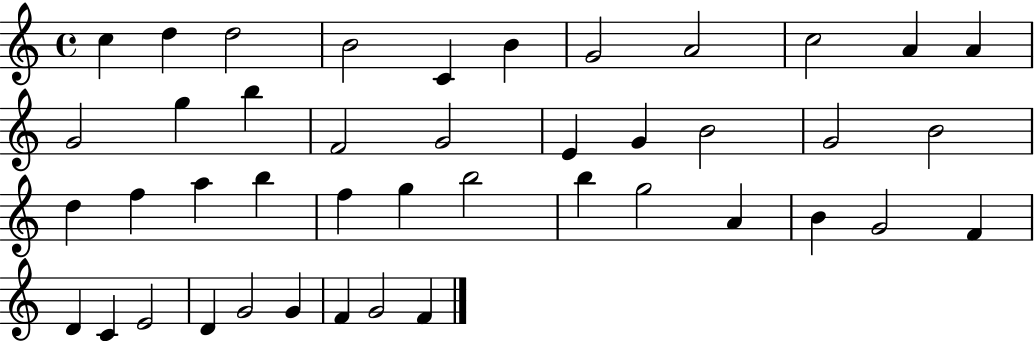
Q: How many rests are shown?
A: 0